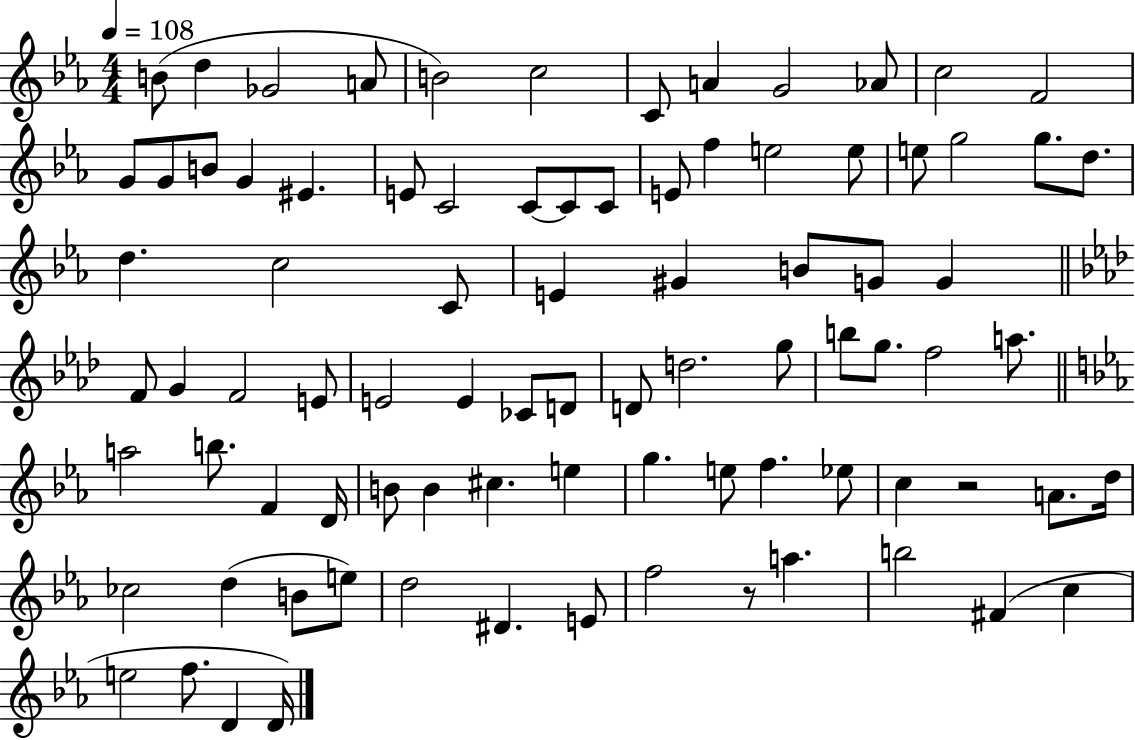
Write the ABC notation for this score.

X:1
T:
M:4/4
L:1/8
Q:1/4=108
K:Eb
(=B d2 _G4 =A | =B4) c4 | C =A2 G4 _A | c4 F4 |
G G =B G2 ^E3 | =E C4 C- C C | =E f2 =e4 =e | =e g4 g3/2 d3/2 |
d3 c4 C | =E2 ^G2 =B =G =G2 ||
K:Ab
F G2 F4 =E | =E4 =E2 _C =D | =D =d6 g | =b g3/2 f4 =a3/2 ||
K:Eb
=a4 =b3/2 F2 D/2 | =B =B2 ^c3 =e2 | g3 =e f3 _e | c2 z4 =A3/2 d/2 |
_c4 (d2 =B =e) | d4 ^D3 =E | f4 z =a3 | =b4 (^F2 c2 |
=e4 f3/2 D2 D/2) |]